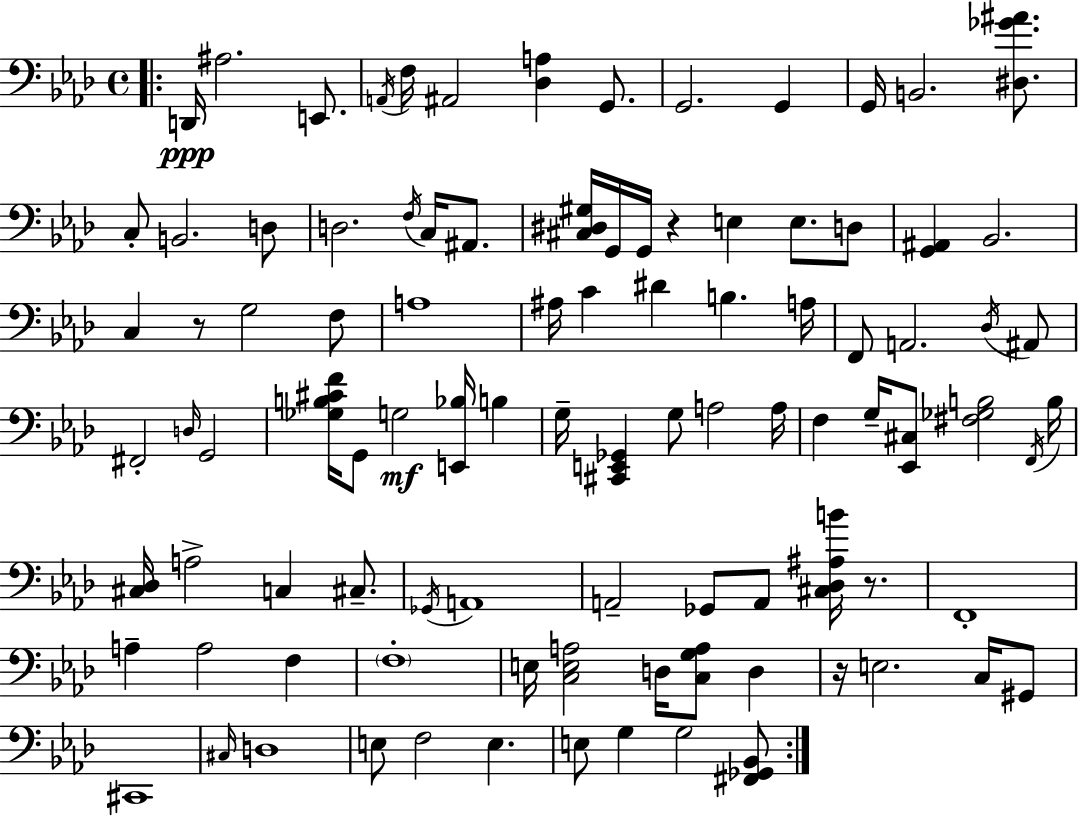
D2/s A#3/h. E2/e. {A2/s} F3/s A#2/h [Db3,A3]/q G2/e. G2/h. G2/q G2/s B2/h. [D#3,Gb4,A#4]/e. C3/e B2/h. D3/e D3/h. {F3/s} C3/s A#2/e. [C#3,D#3,G#3]/s G2/s G2/s R/q E3/q E3/e. D3/e [G2,A#2]/q Bb2/h. C3/q R/e G3/h F3/e A3/w A#3/s C4/q D#4/q B3/q. A3/s F2/e A2/h. {Db3/s} A#2/e F#2/h {D3/s} G2/h [Gb3,B3,C#4,F4]/s G2/e G3/h [E2,Bb3]/s B3/q G3/s [C#2,E2,Gb2]/q G3/e A3/h A3/s F3/q G3/s [Eb2,C#3]/e [F#3,Gb3,B3]/h {F2/s} B3/s [C#3,Db3]/s A3/h C3/q C#3/e. {Gb2/s} A2/w A2/h Gb2/e A2/e [C#3,Db3,A#3,B4]/s R/e. F2/w A3/q A3/h F3/q F3/w E3/s [C3,E3,A3]/h D3/s [C3,G3,A3]/e D3/q R/s E3/h. C3/s G#2/e C#2/w {C#3/s} D3/w E3/e F3/h E3/q. E3/e G3/q G3/h [F#2,Gb2,Bb2]/e